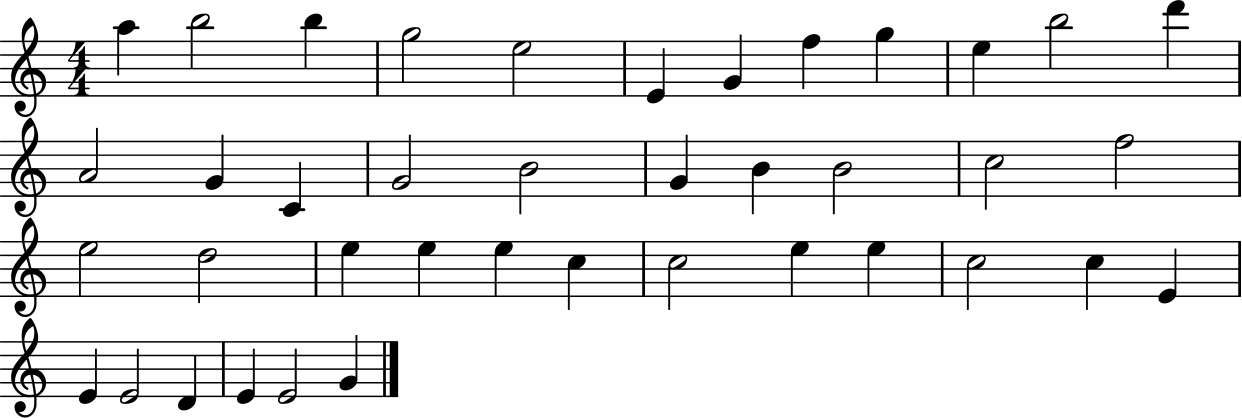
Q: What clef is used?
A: treble